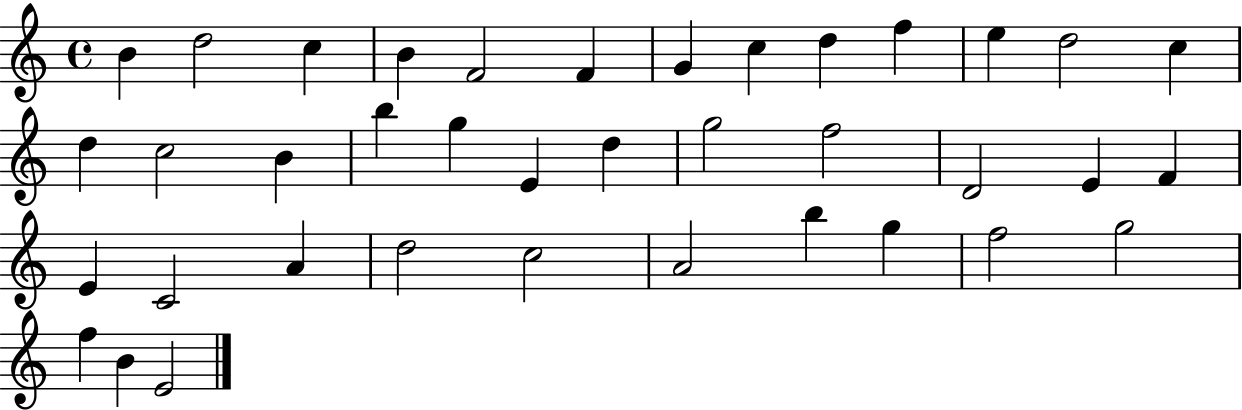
{
  \clef treble
  \time 4/4
  \defaultTimeSignature
  \key c \major
  b'4 d''2 c''4 | b'4 f'2 f'4 | g'4 c''4 d''4 f''4 | e''4 d''2 c''4 | \break d''4 c''2 b'4 | b''4 g''4 e'4 d''4 | g''2 f''2 | d'2 e'4 f'4 | \break e'4 c'2 a'4 | d''2 c''2 | a'2 b''4 g''4 | f''2 g''2 | \break f''4 b'4 e'2 | \bar "|."
}